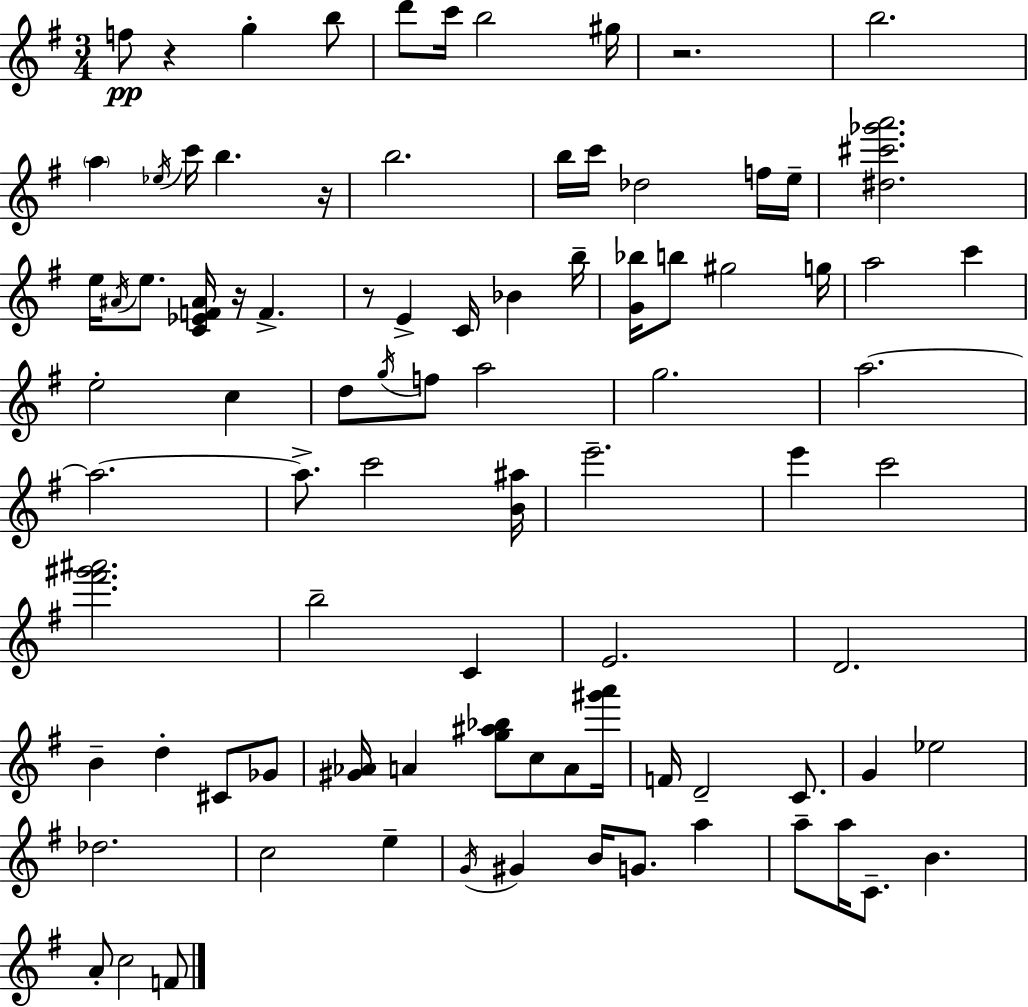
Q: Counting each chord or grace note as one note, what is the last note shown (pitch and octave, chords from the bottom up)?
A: F4